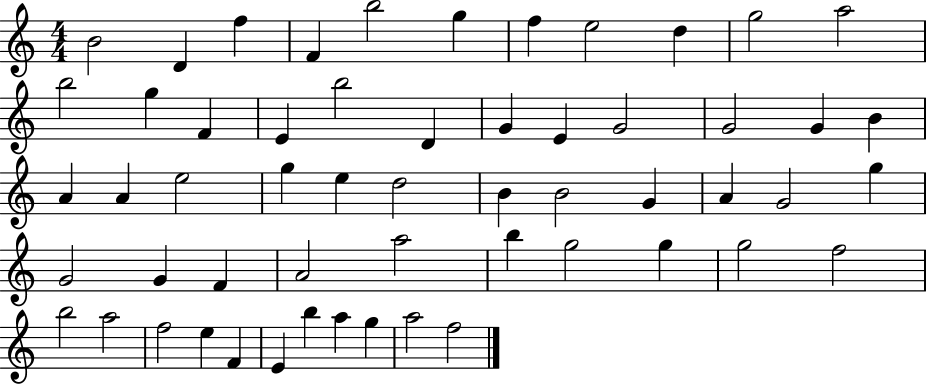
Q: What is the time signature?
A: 4/4